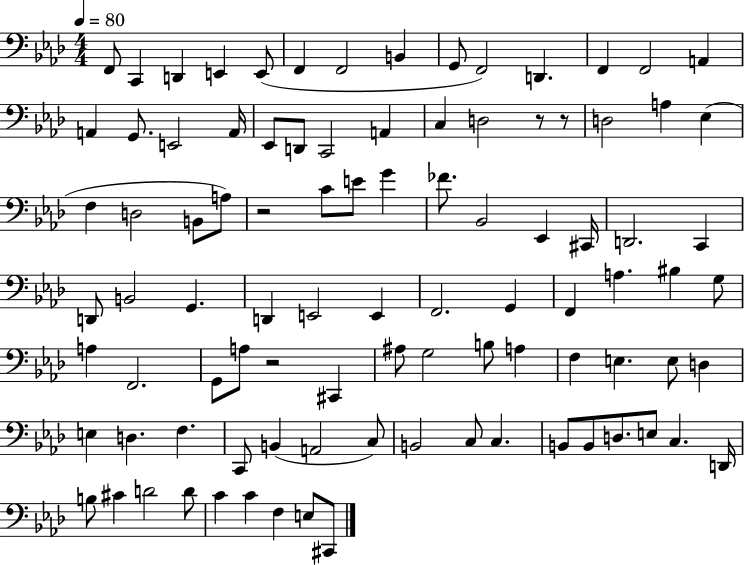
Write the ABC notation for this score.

X:1
T:
M:4/4
L:1/8
Q:1/4=80
K:Ab clef=bass
F,, C,,2 =D,,2 =E,,2 (=E,, | F,,2 F,,4 =B,,2 | G,, F,,4) =D,,3 | F,,2 F,,4 =A,,2 |
=A,,2 G,,3/2 =E,,4 =A,,/2 | E,, =D,, C,,4 =A,,2 | C,2 =D,4 z z | =D,4 =A,2 (E,2 |
F,2 =D,4 =B,, =A,) | z4 C =E G2 | _F3/2 B,,4 E,,2 ^C,,/2 | =D,,6 C,,2 |
=D,, =B,,4 G,,3 | =D,,2 =E,,4 =E,,2 | F,,6 G,,2 | F,,2 =A,3 ^B,2 G, |
=A,2 F,,6 | G,, =A, z4 ^C,,2 | ^A, G,4 =B, =A,2 | F,2 =E,3 =E, =D,2 |
=E,2 =D,3 F,3 | C,, (=B,,2 =A,,4 C,) | =B,,4 C, C,3 | =B,, =B,, =D,3/2 =E, C,3 =D,,/2 |
=B, ^C2 =D4 =D | C2 C2 F,2 =E, ^C,, |]